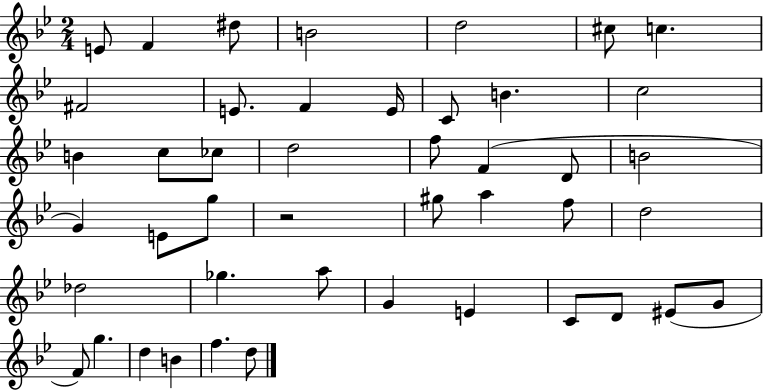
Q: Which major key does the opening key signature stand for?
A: Bb major